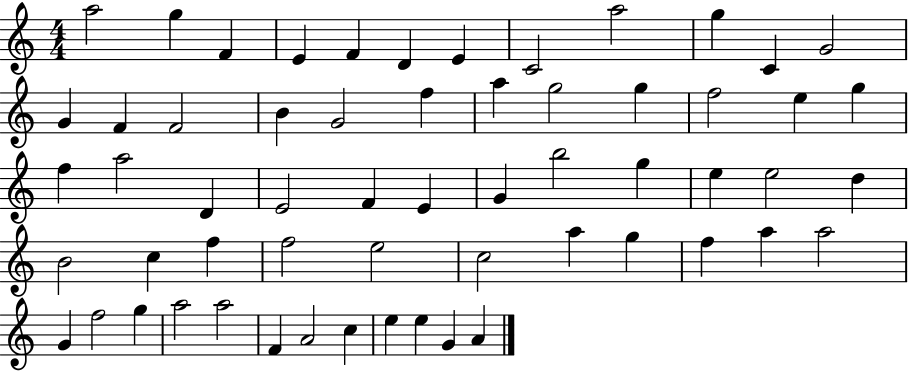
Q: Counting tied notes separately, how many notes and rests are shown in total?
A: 59